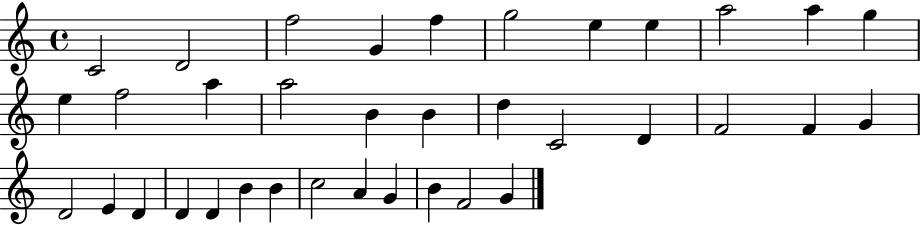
X:1
T:
M:C
L:1/8
K:C
C4 D4 | f4 G2 f2 | g4 e2 e2 | a4 a2 g2 |
e2 f4 a2 | a4 B2 B2 | d2 C4 D2 | F4 F2 G2 |
D4 E2 D2 | D2 D2 B2 B2 | c4 A2 G2 | B2 F4 G2 |]